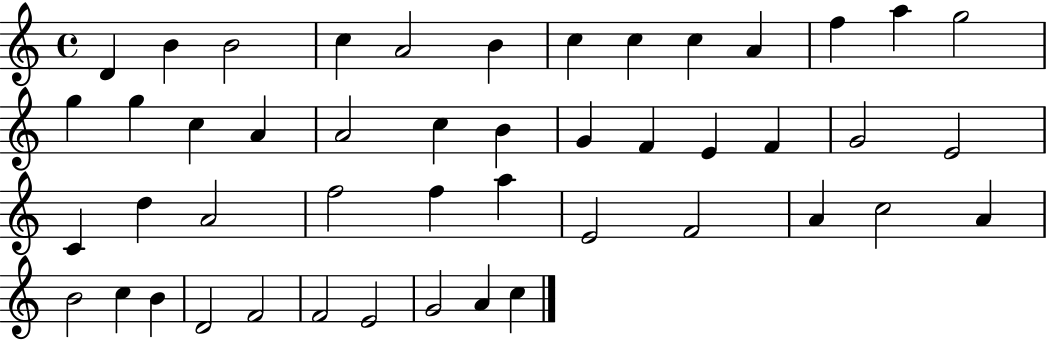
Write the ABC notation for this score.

X:1
T:
M:C
L:1/8
K:C
D2 B2 B4 | c2 A4 B2 | c2 c2 c2 A2 | f2 a2 g4 |
g2 g2 c2 A2 | A4 c2 B2 | G2 F2 E2 F2 | G4 E4 |
C2 d2 A4 | f4 f2 a2 | E4 F4 | A2 c4 A2 |
B4 c2 B2 | D4 F4 | F4 E4 | G4 A2 c2 |]